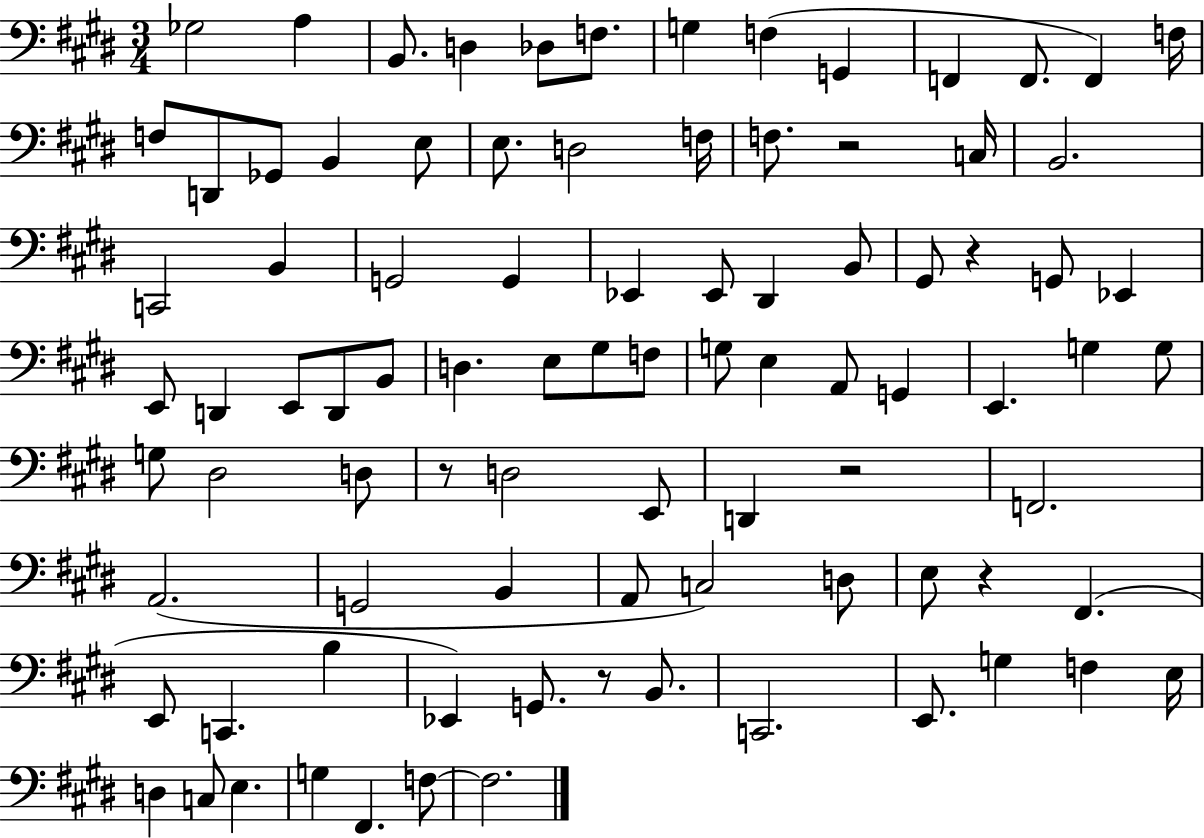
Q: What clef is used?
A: bass